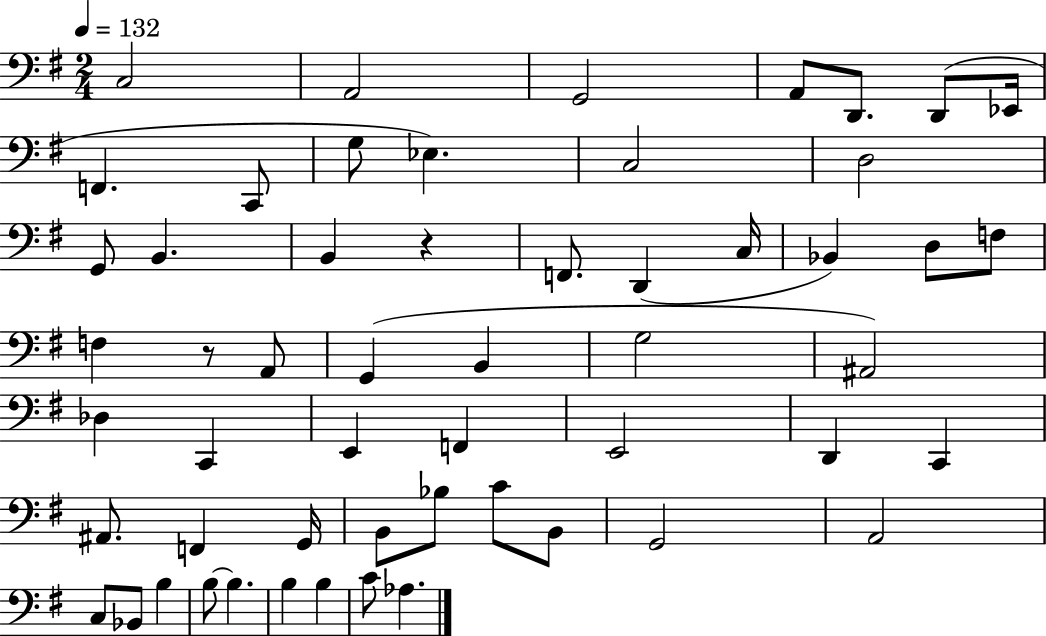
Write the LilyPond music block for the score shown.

{
  \clef bass
  \numericTimeSignature
  \time 2/4
  \key g \major
  \tempo 4 = 132
  c2 | a,2 | g,2 | a,8 d,8. d,8( ees,16 | \break f,4. c,8 | g8 ees4.) | c2 | d2 | \break g,8 b,4. | b,4 r4 | f,8. d,4( c16 | bes,4) d8 f8 | \break f4 r8 a,8 | g,4( b,4 | g2 | ais,2) | \break des4 c,4 | e,4 f,4 | e,2 | d,4 c,4 | \break ais,8. f,4 g,16 | b,8 bes8 c'8 b,8 | g,2 | a,2 | \break c8 bes,8 b4 | b8~ b4. | b4 b4 | c'8 aes4. | \break \bar "|."
}